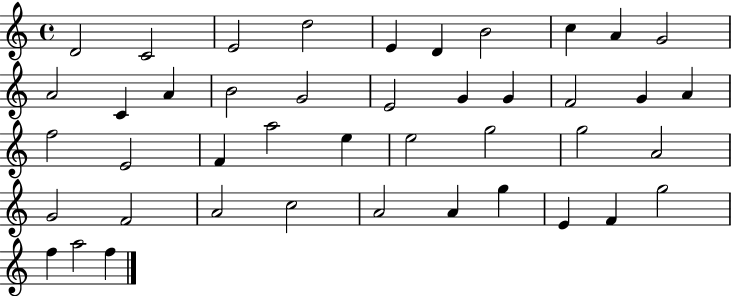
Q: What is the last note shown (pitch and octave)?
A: F5